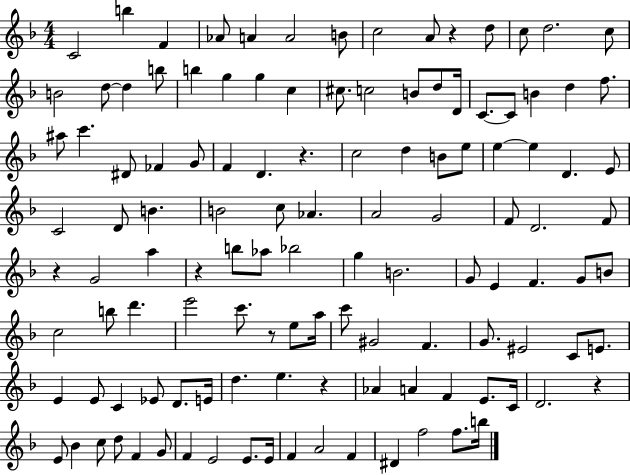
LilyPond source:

{
  \clef treble
  \numericTimeSignature
  \time 4/4
  \key f \major
  c'2 b''4 f'4 | aes'8 a'4 a'2 b'8 | c''2 a'8 r4 d''8 | c''8 d''2. c''8 | \break b'2 d''8~ d''4 b''8 | b''4 g''4 g''4 c''4 | cis''8. c''2 b'8 d''8 d'16 | c'8.~ c'8 b'4 d''4 f''8. | \break ais''8 c'''4. dis'8 fes'4 g'8 | f'4 d'4. r4. | c''2 d''4 b'8 e''8 | e''4~ e''4 d'4. e'8 | \break c'2 d'8 b'4. | b'2 c''8 aes'4. | a'2 g'2 | f'8 d'2. f'8 | \break r4 g'2 a''4 | r4 b''8 aes''8 bes''2 | g''4 b'2. | g'8 e'4 f'4. g'8 b'8 | \break c''2 b''8 d'''4. | e'''2 c'''8. r8 e''8 a''16 | c'''8 gis'2 f'4. | g'8. eis'2 c'8 e'8. | \break e'4 e'8 c'4 ees'8 d'8. e'16 | d''4. e''4. r4 | aes'4 a'4 f'4 e'8. c'16 | d'2. r4 | \break e'8 bes'4 c''8 d''8 f'4 g'8 | f'4 e'2 e'8. e'16 | f'4 a'2 f'4 | dis'4 f''2 f''8. b''16 | \break \bar "|."
}